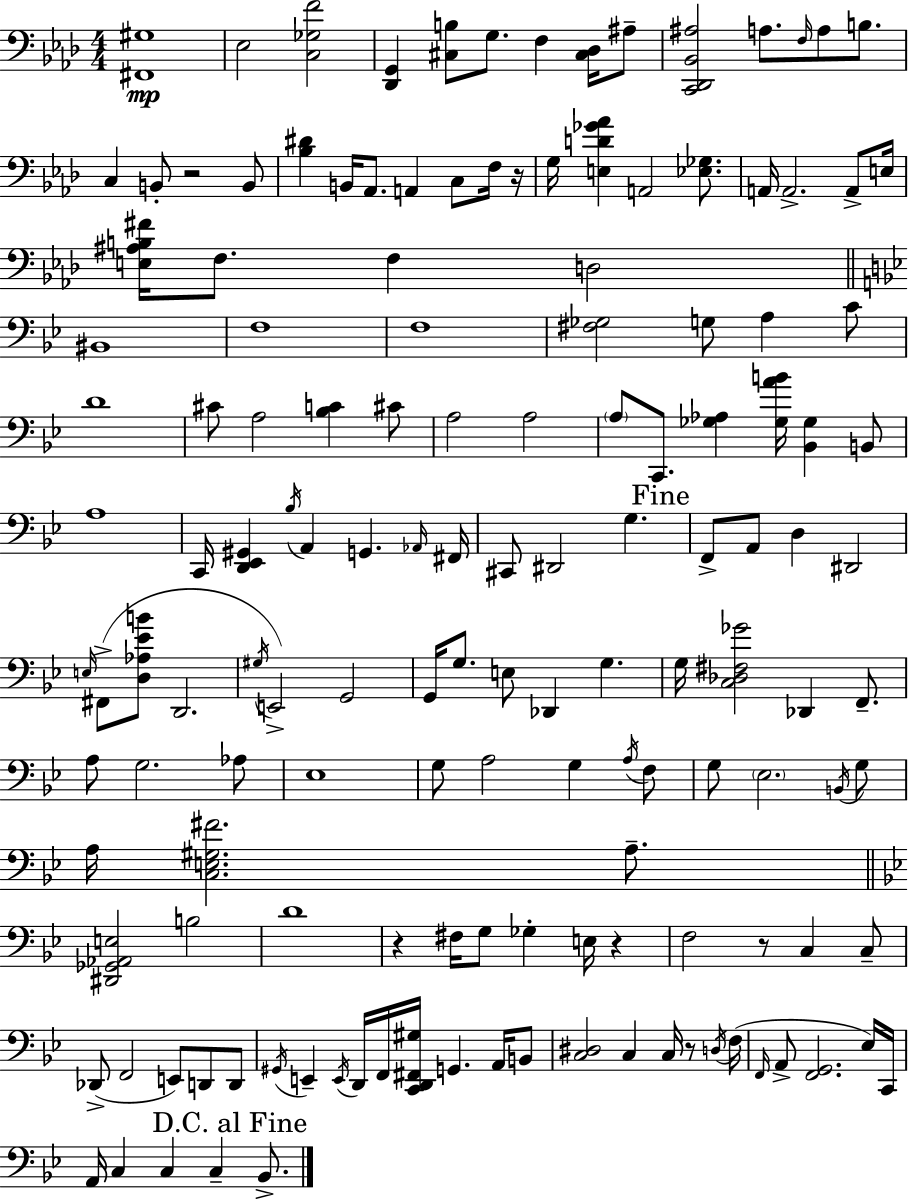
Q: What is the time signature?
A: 4/4